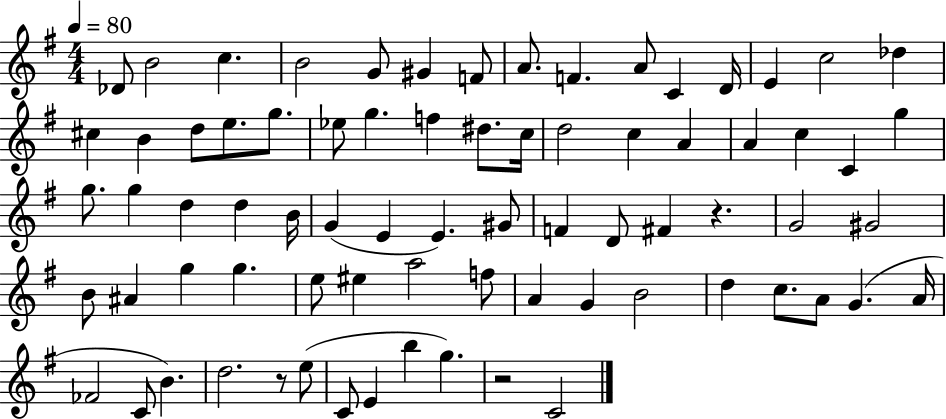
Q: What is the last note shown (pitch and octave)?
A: C4